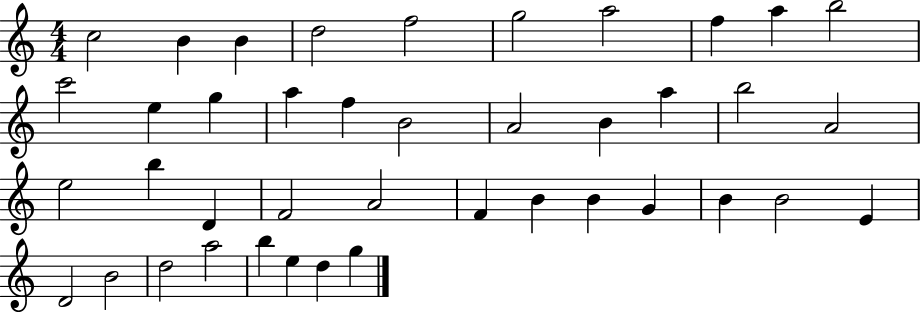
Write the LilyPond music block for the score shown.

{
  \clef treble
  \numericTimeSignature
  \time 4/4
  \key c \major
  c''2 b'4 b'4 | d''2 f''2 | g''2 a''2 | f''4 a''4 b''2 | \break c'''2 e''4 g''4 | a''4 f''4 b'2 | a'2 b'4 a''4 | b''2 a'2 | \break e''2 b''4 d'4 | f'2 a'2 | f'4 b'4 b'4 g'4 | b'4 b'2 e'4 | \break d'2 b'2 | d''2 a''2 | b''4 e''4 d''4 g''4 | \bar "|."
}